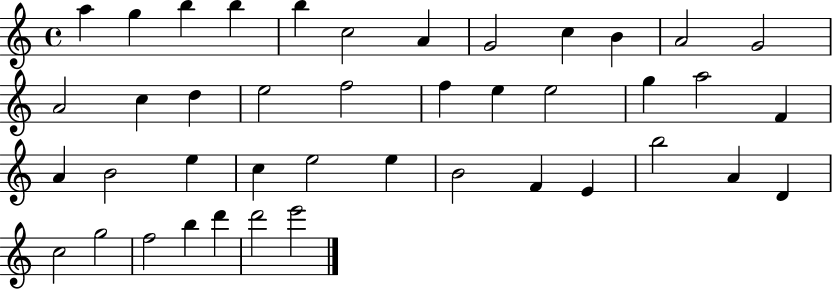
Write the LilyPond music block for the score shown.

{
  \clef treble
  \time 4/4
  \defaultTimeSignature
  \key c \major
  a''4 g''4 b''4 b''4 | b''4 c''2 a'4 | g'2 c''4 b'4 | a'2 g'2 | \break a'2 c''4 d''4 | e''2 f''2 | f''4 e''4 e''2 | g''4 a''2 f'4 | \break a'4 b'2 e''4 | c''4 e''2 e''4 | b'2 f'4 e'4 | b''2 a'4 d'4 | \break c''2 g''2 | f''2 b''4 d'''4 | d'''2 e'''2 | \bar "|."
}